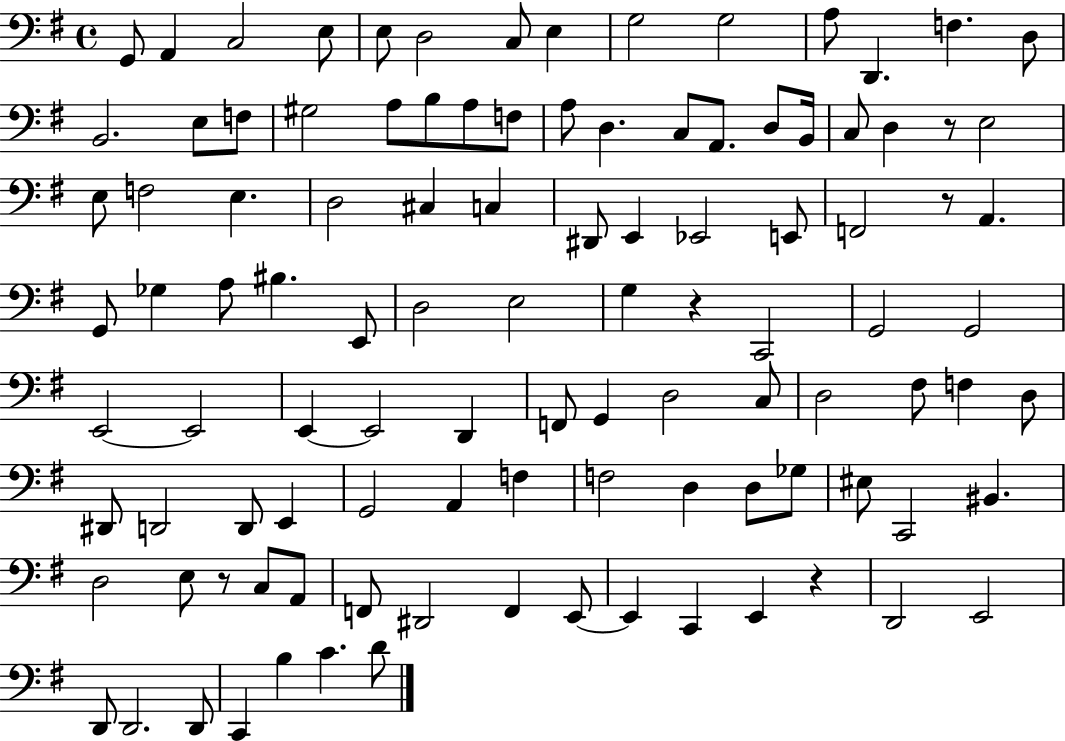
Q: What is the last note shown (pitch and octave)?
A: D4